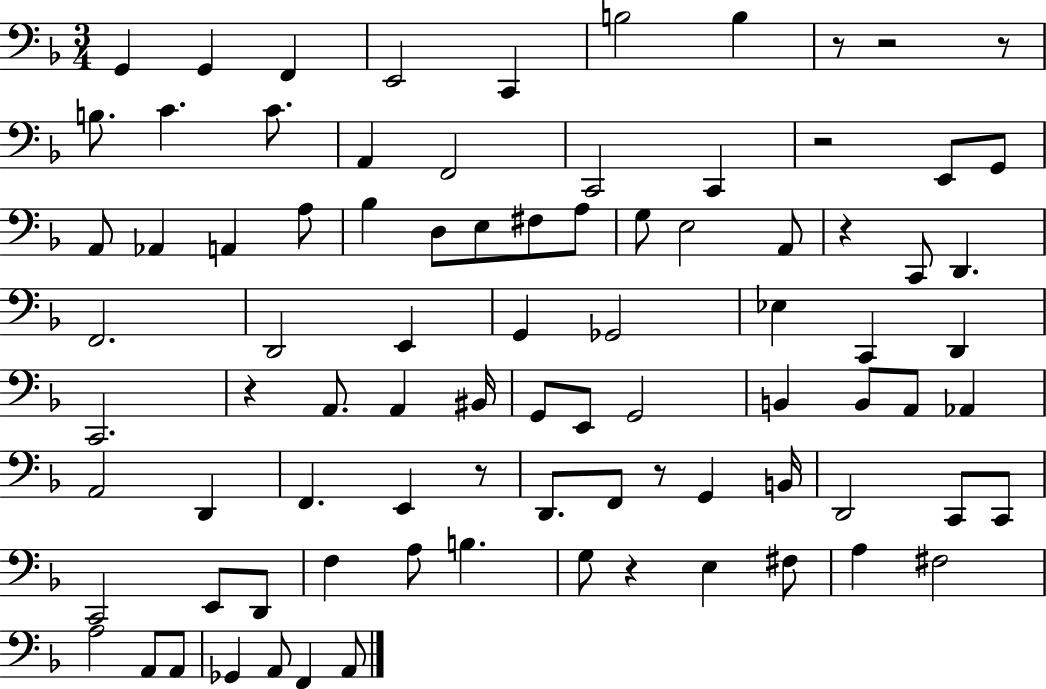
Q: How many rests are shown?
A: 9